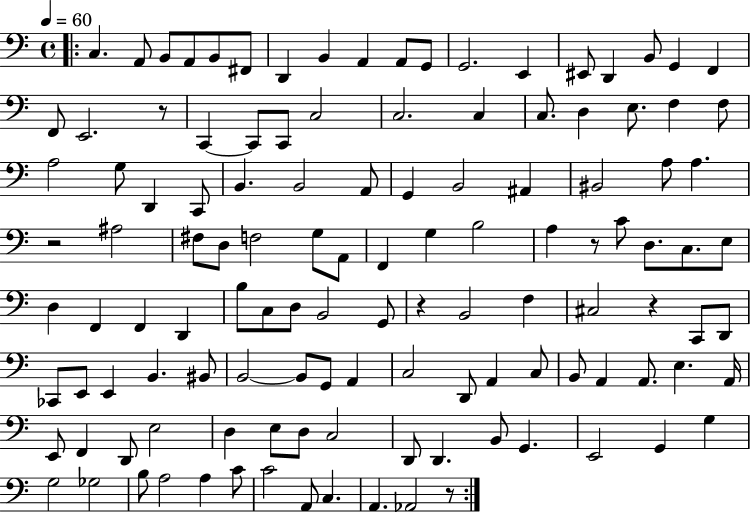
C3/q. A2/e B2/e A2/e B2/e F#2/e D2/q B2/q A2/q A2/e G2/e G2/h. E2/q E#2/e D2/q B2/e G2/q F2/q F2/e E2/h. R/e C2/q C2/e C2/e C3/h C3/h. C3/q C3/e. D3/q E3/e. F3/q F3/e A3/h G3/e D2/q C2/e B2/q. B2/h A2/e G2/q B2/h A#2/q B#2/h A3/e A3/q. R/h A#3/h F#3/e D3/e F3/h G3/e A2/e F2/q G3/q B3/h A3/q R/e C4/e D3/e. C3/e. E3/e D3/q F2/q F2/q D2/q B3/e C3/e D3/e B2/h G2/e R/q B2/h F3/q C#3/h R/q C2/e D2/e Cb2/e E2/e E2/q B2/q. B#2/e B2/h B2/e G2/e A2/q C3/h D2/e A2/q C3/e B2/e A2/q A2/e. E3/q. A2/s E2/e F2/q D2/e E3/h D3/q E3/e D3/e C3/h D2/e D2/q. B2/e G2/q. E2/h G2/q G3/q G3/h Gb3/h B3/e A3/h A3/q C4/e C4/h A2/e C3/q. A2/q. Ab2/h R/e